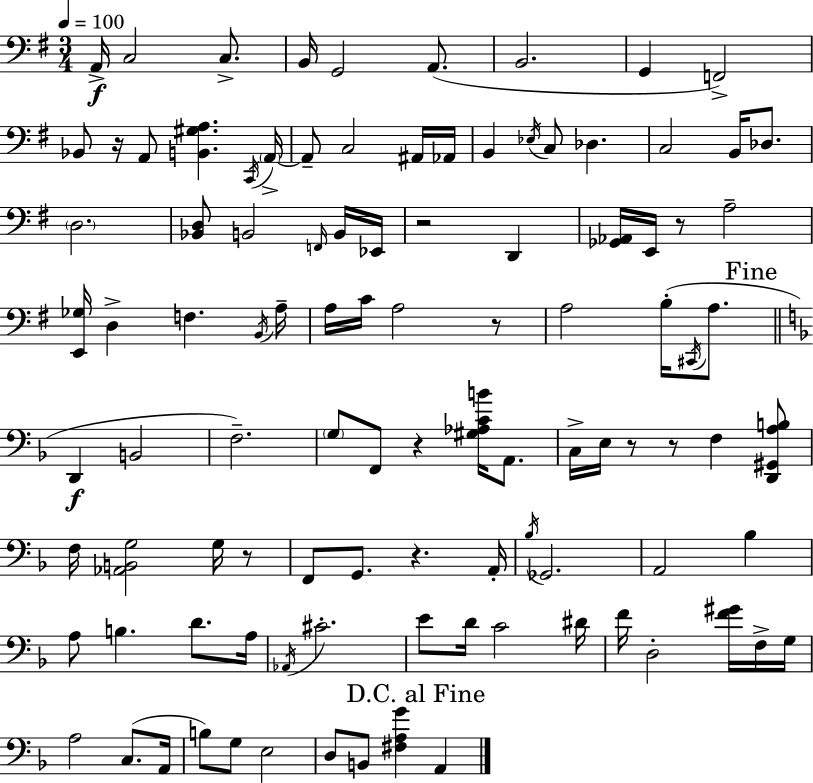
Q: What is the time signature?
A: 3/4